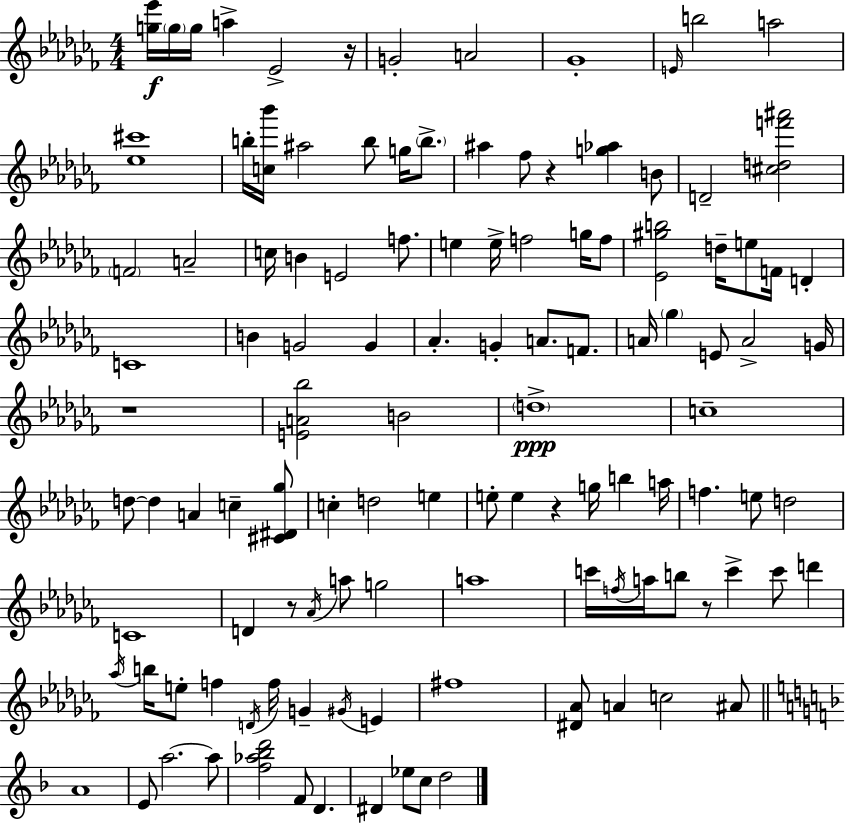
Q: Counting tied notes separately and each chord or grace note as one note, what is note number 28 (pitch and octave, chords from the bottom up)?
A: B4